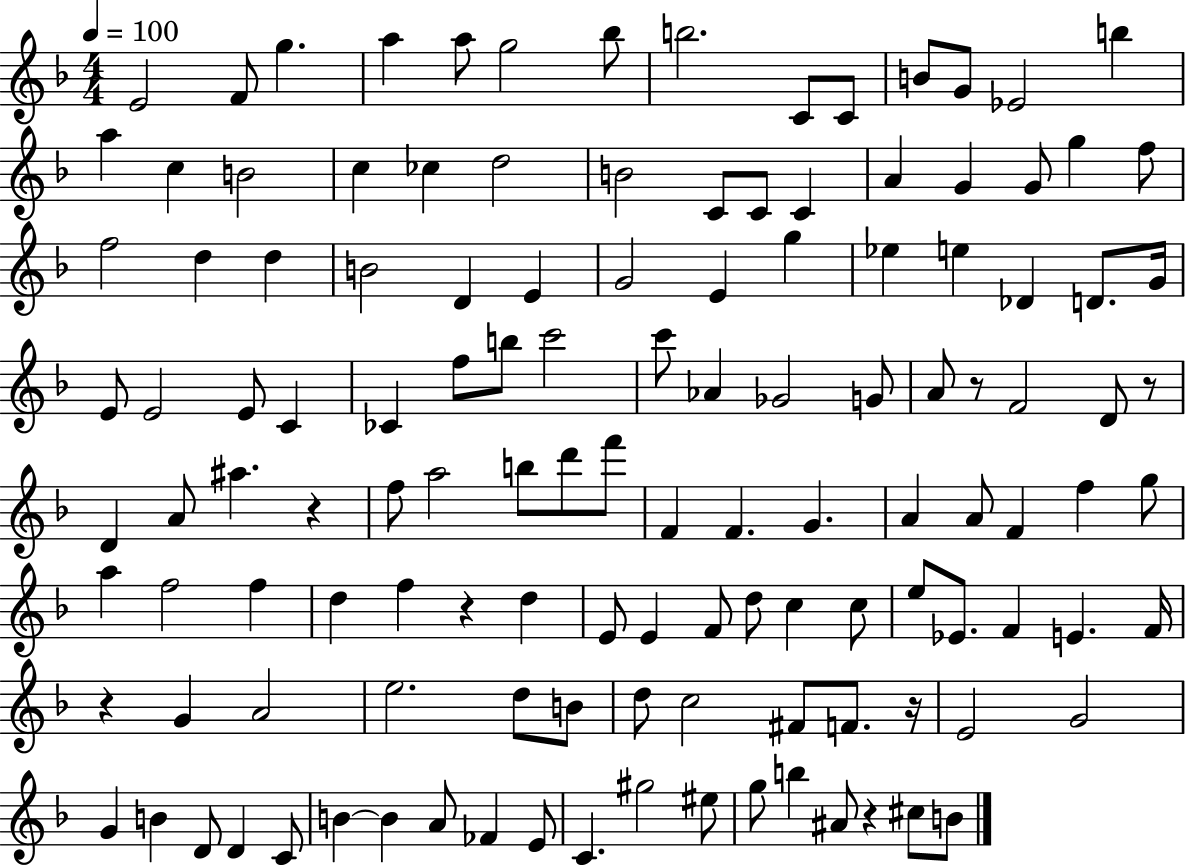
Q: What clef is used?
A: treble